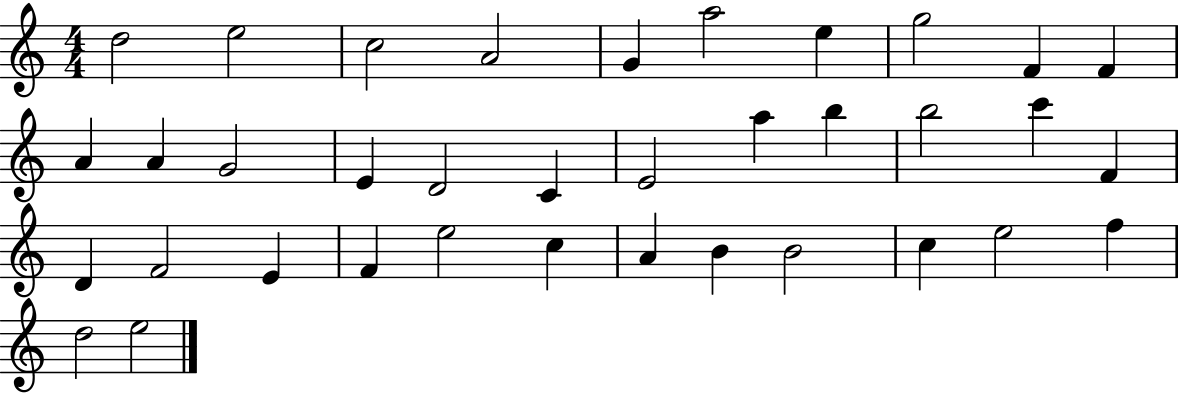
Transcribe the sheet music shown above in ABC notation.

X:1
T:
M:4/4
L:1/8
K:C
d4 e4 | c4 A4 | G2 a4 e2 | g4 F2 F2 |
A2 A2 G4 | E2 D4 C2 | E4 a2 b2 | b4 c'2 F2 |
D2 F4 E2 | F2 e4 c2 | A2 B2 B4 | c2 e4 f2 |
d4 e4 |]